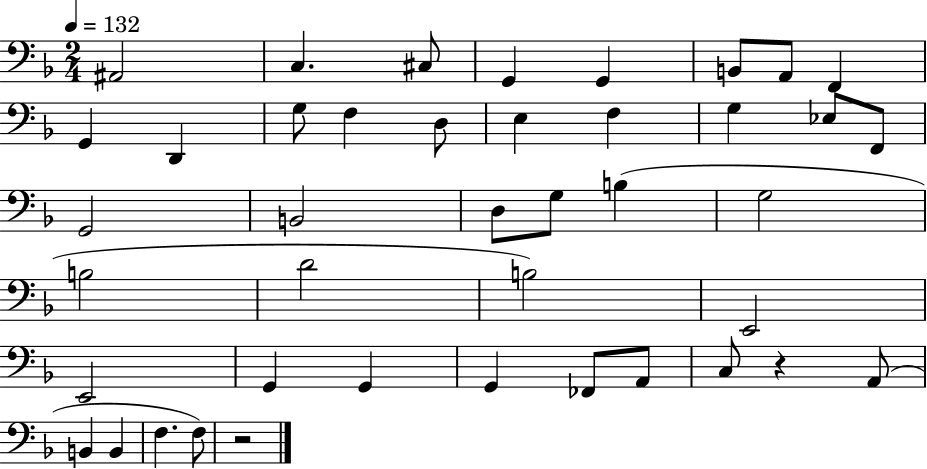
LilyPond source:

{
  \clef bass
  \numericTimeSignature
  \time 2/4
  \key f \major
  \tempo 4 = 132
  ais,2 | c4. cis8 | g,4 g,4 | b,8 a,8 f,4 | \break g,4 d,4 | g8 f4 d8 | e4 f4 | g4 ees8 f,8 | \break g,2 | b,2 | d8 g8 b4( | g2 | \break b2 | d'2 | b2) | e,2 | \break e,2 | g,4 g,4 | g,4 fes,8 a,8 | c8 r4 a,8( | \break b,4 b,4 | f4. f8) | r2 | \bar "|."
}